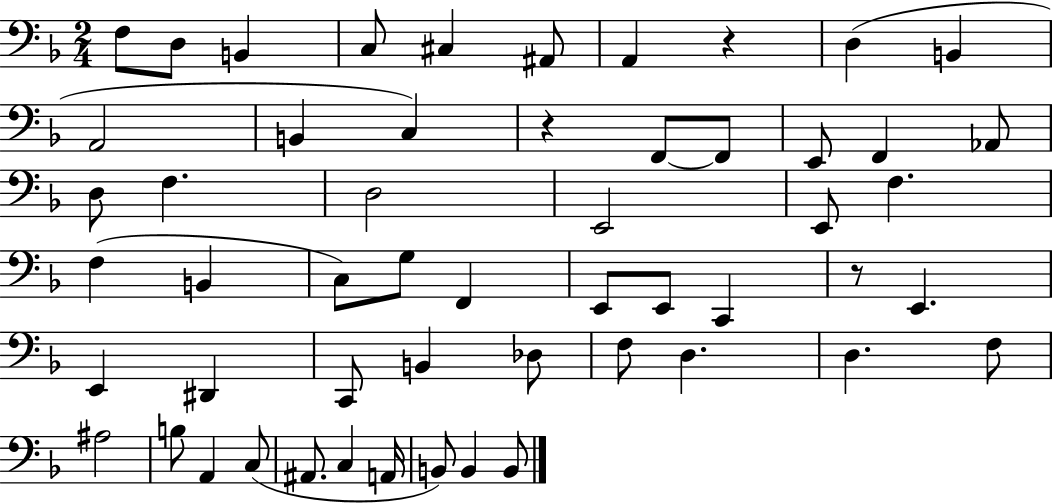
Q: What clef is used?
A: bass